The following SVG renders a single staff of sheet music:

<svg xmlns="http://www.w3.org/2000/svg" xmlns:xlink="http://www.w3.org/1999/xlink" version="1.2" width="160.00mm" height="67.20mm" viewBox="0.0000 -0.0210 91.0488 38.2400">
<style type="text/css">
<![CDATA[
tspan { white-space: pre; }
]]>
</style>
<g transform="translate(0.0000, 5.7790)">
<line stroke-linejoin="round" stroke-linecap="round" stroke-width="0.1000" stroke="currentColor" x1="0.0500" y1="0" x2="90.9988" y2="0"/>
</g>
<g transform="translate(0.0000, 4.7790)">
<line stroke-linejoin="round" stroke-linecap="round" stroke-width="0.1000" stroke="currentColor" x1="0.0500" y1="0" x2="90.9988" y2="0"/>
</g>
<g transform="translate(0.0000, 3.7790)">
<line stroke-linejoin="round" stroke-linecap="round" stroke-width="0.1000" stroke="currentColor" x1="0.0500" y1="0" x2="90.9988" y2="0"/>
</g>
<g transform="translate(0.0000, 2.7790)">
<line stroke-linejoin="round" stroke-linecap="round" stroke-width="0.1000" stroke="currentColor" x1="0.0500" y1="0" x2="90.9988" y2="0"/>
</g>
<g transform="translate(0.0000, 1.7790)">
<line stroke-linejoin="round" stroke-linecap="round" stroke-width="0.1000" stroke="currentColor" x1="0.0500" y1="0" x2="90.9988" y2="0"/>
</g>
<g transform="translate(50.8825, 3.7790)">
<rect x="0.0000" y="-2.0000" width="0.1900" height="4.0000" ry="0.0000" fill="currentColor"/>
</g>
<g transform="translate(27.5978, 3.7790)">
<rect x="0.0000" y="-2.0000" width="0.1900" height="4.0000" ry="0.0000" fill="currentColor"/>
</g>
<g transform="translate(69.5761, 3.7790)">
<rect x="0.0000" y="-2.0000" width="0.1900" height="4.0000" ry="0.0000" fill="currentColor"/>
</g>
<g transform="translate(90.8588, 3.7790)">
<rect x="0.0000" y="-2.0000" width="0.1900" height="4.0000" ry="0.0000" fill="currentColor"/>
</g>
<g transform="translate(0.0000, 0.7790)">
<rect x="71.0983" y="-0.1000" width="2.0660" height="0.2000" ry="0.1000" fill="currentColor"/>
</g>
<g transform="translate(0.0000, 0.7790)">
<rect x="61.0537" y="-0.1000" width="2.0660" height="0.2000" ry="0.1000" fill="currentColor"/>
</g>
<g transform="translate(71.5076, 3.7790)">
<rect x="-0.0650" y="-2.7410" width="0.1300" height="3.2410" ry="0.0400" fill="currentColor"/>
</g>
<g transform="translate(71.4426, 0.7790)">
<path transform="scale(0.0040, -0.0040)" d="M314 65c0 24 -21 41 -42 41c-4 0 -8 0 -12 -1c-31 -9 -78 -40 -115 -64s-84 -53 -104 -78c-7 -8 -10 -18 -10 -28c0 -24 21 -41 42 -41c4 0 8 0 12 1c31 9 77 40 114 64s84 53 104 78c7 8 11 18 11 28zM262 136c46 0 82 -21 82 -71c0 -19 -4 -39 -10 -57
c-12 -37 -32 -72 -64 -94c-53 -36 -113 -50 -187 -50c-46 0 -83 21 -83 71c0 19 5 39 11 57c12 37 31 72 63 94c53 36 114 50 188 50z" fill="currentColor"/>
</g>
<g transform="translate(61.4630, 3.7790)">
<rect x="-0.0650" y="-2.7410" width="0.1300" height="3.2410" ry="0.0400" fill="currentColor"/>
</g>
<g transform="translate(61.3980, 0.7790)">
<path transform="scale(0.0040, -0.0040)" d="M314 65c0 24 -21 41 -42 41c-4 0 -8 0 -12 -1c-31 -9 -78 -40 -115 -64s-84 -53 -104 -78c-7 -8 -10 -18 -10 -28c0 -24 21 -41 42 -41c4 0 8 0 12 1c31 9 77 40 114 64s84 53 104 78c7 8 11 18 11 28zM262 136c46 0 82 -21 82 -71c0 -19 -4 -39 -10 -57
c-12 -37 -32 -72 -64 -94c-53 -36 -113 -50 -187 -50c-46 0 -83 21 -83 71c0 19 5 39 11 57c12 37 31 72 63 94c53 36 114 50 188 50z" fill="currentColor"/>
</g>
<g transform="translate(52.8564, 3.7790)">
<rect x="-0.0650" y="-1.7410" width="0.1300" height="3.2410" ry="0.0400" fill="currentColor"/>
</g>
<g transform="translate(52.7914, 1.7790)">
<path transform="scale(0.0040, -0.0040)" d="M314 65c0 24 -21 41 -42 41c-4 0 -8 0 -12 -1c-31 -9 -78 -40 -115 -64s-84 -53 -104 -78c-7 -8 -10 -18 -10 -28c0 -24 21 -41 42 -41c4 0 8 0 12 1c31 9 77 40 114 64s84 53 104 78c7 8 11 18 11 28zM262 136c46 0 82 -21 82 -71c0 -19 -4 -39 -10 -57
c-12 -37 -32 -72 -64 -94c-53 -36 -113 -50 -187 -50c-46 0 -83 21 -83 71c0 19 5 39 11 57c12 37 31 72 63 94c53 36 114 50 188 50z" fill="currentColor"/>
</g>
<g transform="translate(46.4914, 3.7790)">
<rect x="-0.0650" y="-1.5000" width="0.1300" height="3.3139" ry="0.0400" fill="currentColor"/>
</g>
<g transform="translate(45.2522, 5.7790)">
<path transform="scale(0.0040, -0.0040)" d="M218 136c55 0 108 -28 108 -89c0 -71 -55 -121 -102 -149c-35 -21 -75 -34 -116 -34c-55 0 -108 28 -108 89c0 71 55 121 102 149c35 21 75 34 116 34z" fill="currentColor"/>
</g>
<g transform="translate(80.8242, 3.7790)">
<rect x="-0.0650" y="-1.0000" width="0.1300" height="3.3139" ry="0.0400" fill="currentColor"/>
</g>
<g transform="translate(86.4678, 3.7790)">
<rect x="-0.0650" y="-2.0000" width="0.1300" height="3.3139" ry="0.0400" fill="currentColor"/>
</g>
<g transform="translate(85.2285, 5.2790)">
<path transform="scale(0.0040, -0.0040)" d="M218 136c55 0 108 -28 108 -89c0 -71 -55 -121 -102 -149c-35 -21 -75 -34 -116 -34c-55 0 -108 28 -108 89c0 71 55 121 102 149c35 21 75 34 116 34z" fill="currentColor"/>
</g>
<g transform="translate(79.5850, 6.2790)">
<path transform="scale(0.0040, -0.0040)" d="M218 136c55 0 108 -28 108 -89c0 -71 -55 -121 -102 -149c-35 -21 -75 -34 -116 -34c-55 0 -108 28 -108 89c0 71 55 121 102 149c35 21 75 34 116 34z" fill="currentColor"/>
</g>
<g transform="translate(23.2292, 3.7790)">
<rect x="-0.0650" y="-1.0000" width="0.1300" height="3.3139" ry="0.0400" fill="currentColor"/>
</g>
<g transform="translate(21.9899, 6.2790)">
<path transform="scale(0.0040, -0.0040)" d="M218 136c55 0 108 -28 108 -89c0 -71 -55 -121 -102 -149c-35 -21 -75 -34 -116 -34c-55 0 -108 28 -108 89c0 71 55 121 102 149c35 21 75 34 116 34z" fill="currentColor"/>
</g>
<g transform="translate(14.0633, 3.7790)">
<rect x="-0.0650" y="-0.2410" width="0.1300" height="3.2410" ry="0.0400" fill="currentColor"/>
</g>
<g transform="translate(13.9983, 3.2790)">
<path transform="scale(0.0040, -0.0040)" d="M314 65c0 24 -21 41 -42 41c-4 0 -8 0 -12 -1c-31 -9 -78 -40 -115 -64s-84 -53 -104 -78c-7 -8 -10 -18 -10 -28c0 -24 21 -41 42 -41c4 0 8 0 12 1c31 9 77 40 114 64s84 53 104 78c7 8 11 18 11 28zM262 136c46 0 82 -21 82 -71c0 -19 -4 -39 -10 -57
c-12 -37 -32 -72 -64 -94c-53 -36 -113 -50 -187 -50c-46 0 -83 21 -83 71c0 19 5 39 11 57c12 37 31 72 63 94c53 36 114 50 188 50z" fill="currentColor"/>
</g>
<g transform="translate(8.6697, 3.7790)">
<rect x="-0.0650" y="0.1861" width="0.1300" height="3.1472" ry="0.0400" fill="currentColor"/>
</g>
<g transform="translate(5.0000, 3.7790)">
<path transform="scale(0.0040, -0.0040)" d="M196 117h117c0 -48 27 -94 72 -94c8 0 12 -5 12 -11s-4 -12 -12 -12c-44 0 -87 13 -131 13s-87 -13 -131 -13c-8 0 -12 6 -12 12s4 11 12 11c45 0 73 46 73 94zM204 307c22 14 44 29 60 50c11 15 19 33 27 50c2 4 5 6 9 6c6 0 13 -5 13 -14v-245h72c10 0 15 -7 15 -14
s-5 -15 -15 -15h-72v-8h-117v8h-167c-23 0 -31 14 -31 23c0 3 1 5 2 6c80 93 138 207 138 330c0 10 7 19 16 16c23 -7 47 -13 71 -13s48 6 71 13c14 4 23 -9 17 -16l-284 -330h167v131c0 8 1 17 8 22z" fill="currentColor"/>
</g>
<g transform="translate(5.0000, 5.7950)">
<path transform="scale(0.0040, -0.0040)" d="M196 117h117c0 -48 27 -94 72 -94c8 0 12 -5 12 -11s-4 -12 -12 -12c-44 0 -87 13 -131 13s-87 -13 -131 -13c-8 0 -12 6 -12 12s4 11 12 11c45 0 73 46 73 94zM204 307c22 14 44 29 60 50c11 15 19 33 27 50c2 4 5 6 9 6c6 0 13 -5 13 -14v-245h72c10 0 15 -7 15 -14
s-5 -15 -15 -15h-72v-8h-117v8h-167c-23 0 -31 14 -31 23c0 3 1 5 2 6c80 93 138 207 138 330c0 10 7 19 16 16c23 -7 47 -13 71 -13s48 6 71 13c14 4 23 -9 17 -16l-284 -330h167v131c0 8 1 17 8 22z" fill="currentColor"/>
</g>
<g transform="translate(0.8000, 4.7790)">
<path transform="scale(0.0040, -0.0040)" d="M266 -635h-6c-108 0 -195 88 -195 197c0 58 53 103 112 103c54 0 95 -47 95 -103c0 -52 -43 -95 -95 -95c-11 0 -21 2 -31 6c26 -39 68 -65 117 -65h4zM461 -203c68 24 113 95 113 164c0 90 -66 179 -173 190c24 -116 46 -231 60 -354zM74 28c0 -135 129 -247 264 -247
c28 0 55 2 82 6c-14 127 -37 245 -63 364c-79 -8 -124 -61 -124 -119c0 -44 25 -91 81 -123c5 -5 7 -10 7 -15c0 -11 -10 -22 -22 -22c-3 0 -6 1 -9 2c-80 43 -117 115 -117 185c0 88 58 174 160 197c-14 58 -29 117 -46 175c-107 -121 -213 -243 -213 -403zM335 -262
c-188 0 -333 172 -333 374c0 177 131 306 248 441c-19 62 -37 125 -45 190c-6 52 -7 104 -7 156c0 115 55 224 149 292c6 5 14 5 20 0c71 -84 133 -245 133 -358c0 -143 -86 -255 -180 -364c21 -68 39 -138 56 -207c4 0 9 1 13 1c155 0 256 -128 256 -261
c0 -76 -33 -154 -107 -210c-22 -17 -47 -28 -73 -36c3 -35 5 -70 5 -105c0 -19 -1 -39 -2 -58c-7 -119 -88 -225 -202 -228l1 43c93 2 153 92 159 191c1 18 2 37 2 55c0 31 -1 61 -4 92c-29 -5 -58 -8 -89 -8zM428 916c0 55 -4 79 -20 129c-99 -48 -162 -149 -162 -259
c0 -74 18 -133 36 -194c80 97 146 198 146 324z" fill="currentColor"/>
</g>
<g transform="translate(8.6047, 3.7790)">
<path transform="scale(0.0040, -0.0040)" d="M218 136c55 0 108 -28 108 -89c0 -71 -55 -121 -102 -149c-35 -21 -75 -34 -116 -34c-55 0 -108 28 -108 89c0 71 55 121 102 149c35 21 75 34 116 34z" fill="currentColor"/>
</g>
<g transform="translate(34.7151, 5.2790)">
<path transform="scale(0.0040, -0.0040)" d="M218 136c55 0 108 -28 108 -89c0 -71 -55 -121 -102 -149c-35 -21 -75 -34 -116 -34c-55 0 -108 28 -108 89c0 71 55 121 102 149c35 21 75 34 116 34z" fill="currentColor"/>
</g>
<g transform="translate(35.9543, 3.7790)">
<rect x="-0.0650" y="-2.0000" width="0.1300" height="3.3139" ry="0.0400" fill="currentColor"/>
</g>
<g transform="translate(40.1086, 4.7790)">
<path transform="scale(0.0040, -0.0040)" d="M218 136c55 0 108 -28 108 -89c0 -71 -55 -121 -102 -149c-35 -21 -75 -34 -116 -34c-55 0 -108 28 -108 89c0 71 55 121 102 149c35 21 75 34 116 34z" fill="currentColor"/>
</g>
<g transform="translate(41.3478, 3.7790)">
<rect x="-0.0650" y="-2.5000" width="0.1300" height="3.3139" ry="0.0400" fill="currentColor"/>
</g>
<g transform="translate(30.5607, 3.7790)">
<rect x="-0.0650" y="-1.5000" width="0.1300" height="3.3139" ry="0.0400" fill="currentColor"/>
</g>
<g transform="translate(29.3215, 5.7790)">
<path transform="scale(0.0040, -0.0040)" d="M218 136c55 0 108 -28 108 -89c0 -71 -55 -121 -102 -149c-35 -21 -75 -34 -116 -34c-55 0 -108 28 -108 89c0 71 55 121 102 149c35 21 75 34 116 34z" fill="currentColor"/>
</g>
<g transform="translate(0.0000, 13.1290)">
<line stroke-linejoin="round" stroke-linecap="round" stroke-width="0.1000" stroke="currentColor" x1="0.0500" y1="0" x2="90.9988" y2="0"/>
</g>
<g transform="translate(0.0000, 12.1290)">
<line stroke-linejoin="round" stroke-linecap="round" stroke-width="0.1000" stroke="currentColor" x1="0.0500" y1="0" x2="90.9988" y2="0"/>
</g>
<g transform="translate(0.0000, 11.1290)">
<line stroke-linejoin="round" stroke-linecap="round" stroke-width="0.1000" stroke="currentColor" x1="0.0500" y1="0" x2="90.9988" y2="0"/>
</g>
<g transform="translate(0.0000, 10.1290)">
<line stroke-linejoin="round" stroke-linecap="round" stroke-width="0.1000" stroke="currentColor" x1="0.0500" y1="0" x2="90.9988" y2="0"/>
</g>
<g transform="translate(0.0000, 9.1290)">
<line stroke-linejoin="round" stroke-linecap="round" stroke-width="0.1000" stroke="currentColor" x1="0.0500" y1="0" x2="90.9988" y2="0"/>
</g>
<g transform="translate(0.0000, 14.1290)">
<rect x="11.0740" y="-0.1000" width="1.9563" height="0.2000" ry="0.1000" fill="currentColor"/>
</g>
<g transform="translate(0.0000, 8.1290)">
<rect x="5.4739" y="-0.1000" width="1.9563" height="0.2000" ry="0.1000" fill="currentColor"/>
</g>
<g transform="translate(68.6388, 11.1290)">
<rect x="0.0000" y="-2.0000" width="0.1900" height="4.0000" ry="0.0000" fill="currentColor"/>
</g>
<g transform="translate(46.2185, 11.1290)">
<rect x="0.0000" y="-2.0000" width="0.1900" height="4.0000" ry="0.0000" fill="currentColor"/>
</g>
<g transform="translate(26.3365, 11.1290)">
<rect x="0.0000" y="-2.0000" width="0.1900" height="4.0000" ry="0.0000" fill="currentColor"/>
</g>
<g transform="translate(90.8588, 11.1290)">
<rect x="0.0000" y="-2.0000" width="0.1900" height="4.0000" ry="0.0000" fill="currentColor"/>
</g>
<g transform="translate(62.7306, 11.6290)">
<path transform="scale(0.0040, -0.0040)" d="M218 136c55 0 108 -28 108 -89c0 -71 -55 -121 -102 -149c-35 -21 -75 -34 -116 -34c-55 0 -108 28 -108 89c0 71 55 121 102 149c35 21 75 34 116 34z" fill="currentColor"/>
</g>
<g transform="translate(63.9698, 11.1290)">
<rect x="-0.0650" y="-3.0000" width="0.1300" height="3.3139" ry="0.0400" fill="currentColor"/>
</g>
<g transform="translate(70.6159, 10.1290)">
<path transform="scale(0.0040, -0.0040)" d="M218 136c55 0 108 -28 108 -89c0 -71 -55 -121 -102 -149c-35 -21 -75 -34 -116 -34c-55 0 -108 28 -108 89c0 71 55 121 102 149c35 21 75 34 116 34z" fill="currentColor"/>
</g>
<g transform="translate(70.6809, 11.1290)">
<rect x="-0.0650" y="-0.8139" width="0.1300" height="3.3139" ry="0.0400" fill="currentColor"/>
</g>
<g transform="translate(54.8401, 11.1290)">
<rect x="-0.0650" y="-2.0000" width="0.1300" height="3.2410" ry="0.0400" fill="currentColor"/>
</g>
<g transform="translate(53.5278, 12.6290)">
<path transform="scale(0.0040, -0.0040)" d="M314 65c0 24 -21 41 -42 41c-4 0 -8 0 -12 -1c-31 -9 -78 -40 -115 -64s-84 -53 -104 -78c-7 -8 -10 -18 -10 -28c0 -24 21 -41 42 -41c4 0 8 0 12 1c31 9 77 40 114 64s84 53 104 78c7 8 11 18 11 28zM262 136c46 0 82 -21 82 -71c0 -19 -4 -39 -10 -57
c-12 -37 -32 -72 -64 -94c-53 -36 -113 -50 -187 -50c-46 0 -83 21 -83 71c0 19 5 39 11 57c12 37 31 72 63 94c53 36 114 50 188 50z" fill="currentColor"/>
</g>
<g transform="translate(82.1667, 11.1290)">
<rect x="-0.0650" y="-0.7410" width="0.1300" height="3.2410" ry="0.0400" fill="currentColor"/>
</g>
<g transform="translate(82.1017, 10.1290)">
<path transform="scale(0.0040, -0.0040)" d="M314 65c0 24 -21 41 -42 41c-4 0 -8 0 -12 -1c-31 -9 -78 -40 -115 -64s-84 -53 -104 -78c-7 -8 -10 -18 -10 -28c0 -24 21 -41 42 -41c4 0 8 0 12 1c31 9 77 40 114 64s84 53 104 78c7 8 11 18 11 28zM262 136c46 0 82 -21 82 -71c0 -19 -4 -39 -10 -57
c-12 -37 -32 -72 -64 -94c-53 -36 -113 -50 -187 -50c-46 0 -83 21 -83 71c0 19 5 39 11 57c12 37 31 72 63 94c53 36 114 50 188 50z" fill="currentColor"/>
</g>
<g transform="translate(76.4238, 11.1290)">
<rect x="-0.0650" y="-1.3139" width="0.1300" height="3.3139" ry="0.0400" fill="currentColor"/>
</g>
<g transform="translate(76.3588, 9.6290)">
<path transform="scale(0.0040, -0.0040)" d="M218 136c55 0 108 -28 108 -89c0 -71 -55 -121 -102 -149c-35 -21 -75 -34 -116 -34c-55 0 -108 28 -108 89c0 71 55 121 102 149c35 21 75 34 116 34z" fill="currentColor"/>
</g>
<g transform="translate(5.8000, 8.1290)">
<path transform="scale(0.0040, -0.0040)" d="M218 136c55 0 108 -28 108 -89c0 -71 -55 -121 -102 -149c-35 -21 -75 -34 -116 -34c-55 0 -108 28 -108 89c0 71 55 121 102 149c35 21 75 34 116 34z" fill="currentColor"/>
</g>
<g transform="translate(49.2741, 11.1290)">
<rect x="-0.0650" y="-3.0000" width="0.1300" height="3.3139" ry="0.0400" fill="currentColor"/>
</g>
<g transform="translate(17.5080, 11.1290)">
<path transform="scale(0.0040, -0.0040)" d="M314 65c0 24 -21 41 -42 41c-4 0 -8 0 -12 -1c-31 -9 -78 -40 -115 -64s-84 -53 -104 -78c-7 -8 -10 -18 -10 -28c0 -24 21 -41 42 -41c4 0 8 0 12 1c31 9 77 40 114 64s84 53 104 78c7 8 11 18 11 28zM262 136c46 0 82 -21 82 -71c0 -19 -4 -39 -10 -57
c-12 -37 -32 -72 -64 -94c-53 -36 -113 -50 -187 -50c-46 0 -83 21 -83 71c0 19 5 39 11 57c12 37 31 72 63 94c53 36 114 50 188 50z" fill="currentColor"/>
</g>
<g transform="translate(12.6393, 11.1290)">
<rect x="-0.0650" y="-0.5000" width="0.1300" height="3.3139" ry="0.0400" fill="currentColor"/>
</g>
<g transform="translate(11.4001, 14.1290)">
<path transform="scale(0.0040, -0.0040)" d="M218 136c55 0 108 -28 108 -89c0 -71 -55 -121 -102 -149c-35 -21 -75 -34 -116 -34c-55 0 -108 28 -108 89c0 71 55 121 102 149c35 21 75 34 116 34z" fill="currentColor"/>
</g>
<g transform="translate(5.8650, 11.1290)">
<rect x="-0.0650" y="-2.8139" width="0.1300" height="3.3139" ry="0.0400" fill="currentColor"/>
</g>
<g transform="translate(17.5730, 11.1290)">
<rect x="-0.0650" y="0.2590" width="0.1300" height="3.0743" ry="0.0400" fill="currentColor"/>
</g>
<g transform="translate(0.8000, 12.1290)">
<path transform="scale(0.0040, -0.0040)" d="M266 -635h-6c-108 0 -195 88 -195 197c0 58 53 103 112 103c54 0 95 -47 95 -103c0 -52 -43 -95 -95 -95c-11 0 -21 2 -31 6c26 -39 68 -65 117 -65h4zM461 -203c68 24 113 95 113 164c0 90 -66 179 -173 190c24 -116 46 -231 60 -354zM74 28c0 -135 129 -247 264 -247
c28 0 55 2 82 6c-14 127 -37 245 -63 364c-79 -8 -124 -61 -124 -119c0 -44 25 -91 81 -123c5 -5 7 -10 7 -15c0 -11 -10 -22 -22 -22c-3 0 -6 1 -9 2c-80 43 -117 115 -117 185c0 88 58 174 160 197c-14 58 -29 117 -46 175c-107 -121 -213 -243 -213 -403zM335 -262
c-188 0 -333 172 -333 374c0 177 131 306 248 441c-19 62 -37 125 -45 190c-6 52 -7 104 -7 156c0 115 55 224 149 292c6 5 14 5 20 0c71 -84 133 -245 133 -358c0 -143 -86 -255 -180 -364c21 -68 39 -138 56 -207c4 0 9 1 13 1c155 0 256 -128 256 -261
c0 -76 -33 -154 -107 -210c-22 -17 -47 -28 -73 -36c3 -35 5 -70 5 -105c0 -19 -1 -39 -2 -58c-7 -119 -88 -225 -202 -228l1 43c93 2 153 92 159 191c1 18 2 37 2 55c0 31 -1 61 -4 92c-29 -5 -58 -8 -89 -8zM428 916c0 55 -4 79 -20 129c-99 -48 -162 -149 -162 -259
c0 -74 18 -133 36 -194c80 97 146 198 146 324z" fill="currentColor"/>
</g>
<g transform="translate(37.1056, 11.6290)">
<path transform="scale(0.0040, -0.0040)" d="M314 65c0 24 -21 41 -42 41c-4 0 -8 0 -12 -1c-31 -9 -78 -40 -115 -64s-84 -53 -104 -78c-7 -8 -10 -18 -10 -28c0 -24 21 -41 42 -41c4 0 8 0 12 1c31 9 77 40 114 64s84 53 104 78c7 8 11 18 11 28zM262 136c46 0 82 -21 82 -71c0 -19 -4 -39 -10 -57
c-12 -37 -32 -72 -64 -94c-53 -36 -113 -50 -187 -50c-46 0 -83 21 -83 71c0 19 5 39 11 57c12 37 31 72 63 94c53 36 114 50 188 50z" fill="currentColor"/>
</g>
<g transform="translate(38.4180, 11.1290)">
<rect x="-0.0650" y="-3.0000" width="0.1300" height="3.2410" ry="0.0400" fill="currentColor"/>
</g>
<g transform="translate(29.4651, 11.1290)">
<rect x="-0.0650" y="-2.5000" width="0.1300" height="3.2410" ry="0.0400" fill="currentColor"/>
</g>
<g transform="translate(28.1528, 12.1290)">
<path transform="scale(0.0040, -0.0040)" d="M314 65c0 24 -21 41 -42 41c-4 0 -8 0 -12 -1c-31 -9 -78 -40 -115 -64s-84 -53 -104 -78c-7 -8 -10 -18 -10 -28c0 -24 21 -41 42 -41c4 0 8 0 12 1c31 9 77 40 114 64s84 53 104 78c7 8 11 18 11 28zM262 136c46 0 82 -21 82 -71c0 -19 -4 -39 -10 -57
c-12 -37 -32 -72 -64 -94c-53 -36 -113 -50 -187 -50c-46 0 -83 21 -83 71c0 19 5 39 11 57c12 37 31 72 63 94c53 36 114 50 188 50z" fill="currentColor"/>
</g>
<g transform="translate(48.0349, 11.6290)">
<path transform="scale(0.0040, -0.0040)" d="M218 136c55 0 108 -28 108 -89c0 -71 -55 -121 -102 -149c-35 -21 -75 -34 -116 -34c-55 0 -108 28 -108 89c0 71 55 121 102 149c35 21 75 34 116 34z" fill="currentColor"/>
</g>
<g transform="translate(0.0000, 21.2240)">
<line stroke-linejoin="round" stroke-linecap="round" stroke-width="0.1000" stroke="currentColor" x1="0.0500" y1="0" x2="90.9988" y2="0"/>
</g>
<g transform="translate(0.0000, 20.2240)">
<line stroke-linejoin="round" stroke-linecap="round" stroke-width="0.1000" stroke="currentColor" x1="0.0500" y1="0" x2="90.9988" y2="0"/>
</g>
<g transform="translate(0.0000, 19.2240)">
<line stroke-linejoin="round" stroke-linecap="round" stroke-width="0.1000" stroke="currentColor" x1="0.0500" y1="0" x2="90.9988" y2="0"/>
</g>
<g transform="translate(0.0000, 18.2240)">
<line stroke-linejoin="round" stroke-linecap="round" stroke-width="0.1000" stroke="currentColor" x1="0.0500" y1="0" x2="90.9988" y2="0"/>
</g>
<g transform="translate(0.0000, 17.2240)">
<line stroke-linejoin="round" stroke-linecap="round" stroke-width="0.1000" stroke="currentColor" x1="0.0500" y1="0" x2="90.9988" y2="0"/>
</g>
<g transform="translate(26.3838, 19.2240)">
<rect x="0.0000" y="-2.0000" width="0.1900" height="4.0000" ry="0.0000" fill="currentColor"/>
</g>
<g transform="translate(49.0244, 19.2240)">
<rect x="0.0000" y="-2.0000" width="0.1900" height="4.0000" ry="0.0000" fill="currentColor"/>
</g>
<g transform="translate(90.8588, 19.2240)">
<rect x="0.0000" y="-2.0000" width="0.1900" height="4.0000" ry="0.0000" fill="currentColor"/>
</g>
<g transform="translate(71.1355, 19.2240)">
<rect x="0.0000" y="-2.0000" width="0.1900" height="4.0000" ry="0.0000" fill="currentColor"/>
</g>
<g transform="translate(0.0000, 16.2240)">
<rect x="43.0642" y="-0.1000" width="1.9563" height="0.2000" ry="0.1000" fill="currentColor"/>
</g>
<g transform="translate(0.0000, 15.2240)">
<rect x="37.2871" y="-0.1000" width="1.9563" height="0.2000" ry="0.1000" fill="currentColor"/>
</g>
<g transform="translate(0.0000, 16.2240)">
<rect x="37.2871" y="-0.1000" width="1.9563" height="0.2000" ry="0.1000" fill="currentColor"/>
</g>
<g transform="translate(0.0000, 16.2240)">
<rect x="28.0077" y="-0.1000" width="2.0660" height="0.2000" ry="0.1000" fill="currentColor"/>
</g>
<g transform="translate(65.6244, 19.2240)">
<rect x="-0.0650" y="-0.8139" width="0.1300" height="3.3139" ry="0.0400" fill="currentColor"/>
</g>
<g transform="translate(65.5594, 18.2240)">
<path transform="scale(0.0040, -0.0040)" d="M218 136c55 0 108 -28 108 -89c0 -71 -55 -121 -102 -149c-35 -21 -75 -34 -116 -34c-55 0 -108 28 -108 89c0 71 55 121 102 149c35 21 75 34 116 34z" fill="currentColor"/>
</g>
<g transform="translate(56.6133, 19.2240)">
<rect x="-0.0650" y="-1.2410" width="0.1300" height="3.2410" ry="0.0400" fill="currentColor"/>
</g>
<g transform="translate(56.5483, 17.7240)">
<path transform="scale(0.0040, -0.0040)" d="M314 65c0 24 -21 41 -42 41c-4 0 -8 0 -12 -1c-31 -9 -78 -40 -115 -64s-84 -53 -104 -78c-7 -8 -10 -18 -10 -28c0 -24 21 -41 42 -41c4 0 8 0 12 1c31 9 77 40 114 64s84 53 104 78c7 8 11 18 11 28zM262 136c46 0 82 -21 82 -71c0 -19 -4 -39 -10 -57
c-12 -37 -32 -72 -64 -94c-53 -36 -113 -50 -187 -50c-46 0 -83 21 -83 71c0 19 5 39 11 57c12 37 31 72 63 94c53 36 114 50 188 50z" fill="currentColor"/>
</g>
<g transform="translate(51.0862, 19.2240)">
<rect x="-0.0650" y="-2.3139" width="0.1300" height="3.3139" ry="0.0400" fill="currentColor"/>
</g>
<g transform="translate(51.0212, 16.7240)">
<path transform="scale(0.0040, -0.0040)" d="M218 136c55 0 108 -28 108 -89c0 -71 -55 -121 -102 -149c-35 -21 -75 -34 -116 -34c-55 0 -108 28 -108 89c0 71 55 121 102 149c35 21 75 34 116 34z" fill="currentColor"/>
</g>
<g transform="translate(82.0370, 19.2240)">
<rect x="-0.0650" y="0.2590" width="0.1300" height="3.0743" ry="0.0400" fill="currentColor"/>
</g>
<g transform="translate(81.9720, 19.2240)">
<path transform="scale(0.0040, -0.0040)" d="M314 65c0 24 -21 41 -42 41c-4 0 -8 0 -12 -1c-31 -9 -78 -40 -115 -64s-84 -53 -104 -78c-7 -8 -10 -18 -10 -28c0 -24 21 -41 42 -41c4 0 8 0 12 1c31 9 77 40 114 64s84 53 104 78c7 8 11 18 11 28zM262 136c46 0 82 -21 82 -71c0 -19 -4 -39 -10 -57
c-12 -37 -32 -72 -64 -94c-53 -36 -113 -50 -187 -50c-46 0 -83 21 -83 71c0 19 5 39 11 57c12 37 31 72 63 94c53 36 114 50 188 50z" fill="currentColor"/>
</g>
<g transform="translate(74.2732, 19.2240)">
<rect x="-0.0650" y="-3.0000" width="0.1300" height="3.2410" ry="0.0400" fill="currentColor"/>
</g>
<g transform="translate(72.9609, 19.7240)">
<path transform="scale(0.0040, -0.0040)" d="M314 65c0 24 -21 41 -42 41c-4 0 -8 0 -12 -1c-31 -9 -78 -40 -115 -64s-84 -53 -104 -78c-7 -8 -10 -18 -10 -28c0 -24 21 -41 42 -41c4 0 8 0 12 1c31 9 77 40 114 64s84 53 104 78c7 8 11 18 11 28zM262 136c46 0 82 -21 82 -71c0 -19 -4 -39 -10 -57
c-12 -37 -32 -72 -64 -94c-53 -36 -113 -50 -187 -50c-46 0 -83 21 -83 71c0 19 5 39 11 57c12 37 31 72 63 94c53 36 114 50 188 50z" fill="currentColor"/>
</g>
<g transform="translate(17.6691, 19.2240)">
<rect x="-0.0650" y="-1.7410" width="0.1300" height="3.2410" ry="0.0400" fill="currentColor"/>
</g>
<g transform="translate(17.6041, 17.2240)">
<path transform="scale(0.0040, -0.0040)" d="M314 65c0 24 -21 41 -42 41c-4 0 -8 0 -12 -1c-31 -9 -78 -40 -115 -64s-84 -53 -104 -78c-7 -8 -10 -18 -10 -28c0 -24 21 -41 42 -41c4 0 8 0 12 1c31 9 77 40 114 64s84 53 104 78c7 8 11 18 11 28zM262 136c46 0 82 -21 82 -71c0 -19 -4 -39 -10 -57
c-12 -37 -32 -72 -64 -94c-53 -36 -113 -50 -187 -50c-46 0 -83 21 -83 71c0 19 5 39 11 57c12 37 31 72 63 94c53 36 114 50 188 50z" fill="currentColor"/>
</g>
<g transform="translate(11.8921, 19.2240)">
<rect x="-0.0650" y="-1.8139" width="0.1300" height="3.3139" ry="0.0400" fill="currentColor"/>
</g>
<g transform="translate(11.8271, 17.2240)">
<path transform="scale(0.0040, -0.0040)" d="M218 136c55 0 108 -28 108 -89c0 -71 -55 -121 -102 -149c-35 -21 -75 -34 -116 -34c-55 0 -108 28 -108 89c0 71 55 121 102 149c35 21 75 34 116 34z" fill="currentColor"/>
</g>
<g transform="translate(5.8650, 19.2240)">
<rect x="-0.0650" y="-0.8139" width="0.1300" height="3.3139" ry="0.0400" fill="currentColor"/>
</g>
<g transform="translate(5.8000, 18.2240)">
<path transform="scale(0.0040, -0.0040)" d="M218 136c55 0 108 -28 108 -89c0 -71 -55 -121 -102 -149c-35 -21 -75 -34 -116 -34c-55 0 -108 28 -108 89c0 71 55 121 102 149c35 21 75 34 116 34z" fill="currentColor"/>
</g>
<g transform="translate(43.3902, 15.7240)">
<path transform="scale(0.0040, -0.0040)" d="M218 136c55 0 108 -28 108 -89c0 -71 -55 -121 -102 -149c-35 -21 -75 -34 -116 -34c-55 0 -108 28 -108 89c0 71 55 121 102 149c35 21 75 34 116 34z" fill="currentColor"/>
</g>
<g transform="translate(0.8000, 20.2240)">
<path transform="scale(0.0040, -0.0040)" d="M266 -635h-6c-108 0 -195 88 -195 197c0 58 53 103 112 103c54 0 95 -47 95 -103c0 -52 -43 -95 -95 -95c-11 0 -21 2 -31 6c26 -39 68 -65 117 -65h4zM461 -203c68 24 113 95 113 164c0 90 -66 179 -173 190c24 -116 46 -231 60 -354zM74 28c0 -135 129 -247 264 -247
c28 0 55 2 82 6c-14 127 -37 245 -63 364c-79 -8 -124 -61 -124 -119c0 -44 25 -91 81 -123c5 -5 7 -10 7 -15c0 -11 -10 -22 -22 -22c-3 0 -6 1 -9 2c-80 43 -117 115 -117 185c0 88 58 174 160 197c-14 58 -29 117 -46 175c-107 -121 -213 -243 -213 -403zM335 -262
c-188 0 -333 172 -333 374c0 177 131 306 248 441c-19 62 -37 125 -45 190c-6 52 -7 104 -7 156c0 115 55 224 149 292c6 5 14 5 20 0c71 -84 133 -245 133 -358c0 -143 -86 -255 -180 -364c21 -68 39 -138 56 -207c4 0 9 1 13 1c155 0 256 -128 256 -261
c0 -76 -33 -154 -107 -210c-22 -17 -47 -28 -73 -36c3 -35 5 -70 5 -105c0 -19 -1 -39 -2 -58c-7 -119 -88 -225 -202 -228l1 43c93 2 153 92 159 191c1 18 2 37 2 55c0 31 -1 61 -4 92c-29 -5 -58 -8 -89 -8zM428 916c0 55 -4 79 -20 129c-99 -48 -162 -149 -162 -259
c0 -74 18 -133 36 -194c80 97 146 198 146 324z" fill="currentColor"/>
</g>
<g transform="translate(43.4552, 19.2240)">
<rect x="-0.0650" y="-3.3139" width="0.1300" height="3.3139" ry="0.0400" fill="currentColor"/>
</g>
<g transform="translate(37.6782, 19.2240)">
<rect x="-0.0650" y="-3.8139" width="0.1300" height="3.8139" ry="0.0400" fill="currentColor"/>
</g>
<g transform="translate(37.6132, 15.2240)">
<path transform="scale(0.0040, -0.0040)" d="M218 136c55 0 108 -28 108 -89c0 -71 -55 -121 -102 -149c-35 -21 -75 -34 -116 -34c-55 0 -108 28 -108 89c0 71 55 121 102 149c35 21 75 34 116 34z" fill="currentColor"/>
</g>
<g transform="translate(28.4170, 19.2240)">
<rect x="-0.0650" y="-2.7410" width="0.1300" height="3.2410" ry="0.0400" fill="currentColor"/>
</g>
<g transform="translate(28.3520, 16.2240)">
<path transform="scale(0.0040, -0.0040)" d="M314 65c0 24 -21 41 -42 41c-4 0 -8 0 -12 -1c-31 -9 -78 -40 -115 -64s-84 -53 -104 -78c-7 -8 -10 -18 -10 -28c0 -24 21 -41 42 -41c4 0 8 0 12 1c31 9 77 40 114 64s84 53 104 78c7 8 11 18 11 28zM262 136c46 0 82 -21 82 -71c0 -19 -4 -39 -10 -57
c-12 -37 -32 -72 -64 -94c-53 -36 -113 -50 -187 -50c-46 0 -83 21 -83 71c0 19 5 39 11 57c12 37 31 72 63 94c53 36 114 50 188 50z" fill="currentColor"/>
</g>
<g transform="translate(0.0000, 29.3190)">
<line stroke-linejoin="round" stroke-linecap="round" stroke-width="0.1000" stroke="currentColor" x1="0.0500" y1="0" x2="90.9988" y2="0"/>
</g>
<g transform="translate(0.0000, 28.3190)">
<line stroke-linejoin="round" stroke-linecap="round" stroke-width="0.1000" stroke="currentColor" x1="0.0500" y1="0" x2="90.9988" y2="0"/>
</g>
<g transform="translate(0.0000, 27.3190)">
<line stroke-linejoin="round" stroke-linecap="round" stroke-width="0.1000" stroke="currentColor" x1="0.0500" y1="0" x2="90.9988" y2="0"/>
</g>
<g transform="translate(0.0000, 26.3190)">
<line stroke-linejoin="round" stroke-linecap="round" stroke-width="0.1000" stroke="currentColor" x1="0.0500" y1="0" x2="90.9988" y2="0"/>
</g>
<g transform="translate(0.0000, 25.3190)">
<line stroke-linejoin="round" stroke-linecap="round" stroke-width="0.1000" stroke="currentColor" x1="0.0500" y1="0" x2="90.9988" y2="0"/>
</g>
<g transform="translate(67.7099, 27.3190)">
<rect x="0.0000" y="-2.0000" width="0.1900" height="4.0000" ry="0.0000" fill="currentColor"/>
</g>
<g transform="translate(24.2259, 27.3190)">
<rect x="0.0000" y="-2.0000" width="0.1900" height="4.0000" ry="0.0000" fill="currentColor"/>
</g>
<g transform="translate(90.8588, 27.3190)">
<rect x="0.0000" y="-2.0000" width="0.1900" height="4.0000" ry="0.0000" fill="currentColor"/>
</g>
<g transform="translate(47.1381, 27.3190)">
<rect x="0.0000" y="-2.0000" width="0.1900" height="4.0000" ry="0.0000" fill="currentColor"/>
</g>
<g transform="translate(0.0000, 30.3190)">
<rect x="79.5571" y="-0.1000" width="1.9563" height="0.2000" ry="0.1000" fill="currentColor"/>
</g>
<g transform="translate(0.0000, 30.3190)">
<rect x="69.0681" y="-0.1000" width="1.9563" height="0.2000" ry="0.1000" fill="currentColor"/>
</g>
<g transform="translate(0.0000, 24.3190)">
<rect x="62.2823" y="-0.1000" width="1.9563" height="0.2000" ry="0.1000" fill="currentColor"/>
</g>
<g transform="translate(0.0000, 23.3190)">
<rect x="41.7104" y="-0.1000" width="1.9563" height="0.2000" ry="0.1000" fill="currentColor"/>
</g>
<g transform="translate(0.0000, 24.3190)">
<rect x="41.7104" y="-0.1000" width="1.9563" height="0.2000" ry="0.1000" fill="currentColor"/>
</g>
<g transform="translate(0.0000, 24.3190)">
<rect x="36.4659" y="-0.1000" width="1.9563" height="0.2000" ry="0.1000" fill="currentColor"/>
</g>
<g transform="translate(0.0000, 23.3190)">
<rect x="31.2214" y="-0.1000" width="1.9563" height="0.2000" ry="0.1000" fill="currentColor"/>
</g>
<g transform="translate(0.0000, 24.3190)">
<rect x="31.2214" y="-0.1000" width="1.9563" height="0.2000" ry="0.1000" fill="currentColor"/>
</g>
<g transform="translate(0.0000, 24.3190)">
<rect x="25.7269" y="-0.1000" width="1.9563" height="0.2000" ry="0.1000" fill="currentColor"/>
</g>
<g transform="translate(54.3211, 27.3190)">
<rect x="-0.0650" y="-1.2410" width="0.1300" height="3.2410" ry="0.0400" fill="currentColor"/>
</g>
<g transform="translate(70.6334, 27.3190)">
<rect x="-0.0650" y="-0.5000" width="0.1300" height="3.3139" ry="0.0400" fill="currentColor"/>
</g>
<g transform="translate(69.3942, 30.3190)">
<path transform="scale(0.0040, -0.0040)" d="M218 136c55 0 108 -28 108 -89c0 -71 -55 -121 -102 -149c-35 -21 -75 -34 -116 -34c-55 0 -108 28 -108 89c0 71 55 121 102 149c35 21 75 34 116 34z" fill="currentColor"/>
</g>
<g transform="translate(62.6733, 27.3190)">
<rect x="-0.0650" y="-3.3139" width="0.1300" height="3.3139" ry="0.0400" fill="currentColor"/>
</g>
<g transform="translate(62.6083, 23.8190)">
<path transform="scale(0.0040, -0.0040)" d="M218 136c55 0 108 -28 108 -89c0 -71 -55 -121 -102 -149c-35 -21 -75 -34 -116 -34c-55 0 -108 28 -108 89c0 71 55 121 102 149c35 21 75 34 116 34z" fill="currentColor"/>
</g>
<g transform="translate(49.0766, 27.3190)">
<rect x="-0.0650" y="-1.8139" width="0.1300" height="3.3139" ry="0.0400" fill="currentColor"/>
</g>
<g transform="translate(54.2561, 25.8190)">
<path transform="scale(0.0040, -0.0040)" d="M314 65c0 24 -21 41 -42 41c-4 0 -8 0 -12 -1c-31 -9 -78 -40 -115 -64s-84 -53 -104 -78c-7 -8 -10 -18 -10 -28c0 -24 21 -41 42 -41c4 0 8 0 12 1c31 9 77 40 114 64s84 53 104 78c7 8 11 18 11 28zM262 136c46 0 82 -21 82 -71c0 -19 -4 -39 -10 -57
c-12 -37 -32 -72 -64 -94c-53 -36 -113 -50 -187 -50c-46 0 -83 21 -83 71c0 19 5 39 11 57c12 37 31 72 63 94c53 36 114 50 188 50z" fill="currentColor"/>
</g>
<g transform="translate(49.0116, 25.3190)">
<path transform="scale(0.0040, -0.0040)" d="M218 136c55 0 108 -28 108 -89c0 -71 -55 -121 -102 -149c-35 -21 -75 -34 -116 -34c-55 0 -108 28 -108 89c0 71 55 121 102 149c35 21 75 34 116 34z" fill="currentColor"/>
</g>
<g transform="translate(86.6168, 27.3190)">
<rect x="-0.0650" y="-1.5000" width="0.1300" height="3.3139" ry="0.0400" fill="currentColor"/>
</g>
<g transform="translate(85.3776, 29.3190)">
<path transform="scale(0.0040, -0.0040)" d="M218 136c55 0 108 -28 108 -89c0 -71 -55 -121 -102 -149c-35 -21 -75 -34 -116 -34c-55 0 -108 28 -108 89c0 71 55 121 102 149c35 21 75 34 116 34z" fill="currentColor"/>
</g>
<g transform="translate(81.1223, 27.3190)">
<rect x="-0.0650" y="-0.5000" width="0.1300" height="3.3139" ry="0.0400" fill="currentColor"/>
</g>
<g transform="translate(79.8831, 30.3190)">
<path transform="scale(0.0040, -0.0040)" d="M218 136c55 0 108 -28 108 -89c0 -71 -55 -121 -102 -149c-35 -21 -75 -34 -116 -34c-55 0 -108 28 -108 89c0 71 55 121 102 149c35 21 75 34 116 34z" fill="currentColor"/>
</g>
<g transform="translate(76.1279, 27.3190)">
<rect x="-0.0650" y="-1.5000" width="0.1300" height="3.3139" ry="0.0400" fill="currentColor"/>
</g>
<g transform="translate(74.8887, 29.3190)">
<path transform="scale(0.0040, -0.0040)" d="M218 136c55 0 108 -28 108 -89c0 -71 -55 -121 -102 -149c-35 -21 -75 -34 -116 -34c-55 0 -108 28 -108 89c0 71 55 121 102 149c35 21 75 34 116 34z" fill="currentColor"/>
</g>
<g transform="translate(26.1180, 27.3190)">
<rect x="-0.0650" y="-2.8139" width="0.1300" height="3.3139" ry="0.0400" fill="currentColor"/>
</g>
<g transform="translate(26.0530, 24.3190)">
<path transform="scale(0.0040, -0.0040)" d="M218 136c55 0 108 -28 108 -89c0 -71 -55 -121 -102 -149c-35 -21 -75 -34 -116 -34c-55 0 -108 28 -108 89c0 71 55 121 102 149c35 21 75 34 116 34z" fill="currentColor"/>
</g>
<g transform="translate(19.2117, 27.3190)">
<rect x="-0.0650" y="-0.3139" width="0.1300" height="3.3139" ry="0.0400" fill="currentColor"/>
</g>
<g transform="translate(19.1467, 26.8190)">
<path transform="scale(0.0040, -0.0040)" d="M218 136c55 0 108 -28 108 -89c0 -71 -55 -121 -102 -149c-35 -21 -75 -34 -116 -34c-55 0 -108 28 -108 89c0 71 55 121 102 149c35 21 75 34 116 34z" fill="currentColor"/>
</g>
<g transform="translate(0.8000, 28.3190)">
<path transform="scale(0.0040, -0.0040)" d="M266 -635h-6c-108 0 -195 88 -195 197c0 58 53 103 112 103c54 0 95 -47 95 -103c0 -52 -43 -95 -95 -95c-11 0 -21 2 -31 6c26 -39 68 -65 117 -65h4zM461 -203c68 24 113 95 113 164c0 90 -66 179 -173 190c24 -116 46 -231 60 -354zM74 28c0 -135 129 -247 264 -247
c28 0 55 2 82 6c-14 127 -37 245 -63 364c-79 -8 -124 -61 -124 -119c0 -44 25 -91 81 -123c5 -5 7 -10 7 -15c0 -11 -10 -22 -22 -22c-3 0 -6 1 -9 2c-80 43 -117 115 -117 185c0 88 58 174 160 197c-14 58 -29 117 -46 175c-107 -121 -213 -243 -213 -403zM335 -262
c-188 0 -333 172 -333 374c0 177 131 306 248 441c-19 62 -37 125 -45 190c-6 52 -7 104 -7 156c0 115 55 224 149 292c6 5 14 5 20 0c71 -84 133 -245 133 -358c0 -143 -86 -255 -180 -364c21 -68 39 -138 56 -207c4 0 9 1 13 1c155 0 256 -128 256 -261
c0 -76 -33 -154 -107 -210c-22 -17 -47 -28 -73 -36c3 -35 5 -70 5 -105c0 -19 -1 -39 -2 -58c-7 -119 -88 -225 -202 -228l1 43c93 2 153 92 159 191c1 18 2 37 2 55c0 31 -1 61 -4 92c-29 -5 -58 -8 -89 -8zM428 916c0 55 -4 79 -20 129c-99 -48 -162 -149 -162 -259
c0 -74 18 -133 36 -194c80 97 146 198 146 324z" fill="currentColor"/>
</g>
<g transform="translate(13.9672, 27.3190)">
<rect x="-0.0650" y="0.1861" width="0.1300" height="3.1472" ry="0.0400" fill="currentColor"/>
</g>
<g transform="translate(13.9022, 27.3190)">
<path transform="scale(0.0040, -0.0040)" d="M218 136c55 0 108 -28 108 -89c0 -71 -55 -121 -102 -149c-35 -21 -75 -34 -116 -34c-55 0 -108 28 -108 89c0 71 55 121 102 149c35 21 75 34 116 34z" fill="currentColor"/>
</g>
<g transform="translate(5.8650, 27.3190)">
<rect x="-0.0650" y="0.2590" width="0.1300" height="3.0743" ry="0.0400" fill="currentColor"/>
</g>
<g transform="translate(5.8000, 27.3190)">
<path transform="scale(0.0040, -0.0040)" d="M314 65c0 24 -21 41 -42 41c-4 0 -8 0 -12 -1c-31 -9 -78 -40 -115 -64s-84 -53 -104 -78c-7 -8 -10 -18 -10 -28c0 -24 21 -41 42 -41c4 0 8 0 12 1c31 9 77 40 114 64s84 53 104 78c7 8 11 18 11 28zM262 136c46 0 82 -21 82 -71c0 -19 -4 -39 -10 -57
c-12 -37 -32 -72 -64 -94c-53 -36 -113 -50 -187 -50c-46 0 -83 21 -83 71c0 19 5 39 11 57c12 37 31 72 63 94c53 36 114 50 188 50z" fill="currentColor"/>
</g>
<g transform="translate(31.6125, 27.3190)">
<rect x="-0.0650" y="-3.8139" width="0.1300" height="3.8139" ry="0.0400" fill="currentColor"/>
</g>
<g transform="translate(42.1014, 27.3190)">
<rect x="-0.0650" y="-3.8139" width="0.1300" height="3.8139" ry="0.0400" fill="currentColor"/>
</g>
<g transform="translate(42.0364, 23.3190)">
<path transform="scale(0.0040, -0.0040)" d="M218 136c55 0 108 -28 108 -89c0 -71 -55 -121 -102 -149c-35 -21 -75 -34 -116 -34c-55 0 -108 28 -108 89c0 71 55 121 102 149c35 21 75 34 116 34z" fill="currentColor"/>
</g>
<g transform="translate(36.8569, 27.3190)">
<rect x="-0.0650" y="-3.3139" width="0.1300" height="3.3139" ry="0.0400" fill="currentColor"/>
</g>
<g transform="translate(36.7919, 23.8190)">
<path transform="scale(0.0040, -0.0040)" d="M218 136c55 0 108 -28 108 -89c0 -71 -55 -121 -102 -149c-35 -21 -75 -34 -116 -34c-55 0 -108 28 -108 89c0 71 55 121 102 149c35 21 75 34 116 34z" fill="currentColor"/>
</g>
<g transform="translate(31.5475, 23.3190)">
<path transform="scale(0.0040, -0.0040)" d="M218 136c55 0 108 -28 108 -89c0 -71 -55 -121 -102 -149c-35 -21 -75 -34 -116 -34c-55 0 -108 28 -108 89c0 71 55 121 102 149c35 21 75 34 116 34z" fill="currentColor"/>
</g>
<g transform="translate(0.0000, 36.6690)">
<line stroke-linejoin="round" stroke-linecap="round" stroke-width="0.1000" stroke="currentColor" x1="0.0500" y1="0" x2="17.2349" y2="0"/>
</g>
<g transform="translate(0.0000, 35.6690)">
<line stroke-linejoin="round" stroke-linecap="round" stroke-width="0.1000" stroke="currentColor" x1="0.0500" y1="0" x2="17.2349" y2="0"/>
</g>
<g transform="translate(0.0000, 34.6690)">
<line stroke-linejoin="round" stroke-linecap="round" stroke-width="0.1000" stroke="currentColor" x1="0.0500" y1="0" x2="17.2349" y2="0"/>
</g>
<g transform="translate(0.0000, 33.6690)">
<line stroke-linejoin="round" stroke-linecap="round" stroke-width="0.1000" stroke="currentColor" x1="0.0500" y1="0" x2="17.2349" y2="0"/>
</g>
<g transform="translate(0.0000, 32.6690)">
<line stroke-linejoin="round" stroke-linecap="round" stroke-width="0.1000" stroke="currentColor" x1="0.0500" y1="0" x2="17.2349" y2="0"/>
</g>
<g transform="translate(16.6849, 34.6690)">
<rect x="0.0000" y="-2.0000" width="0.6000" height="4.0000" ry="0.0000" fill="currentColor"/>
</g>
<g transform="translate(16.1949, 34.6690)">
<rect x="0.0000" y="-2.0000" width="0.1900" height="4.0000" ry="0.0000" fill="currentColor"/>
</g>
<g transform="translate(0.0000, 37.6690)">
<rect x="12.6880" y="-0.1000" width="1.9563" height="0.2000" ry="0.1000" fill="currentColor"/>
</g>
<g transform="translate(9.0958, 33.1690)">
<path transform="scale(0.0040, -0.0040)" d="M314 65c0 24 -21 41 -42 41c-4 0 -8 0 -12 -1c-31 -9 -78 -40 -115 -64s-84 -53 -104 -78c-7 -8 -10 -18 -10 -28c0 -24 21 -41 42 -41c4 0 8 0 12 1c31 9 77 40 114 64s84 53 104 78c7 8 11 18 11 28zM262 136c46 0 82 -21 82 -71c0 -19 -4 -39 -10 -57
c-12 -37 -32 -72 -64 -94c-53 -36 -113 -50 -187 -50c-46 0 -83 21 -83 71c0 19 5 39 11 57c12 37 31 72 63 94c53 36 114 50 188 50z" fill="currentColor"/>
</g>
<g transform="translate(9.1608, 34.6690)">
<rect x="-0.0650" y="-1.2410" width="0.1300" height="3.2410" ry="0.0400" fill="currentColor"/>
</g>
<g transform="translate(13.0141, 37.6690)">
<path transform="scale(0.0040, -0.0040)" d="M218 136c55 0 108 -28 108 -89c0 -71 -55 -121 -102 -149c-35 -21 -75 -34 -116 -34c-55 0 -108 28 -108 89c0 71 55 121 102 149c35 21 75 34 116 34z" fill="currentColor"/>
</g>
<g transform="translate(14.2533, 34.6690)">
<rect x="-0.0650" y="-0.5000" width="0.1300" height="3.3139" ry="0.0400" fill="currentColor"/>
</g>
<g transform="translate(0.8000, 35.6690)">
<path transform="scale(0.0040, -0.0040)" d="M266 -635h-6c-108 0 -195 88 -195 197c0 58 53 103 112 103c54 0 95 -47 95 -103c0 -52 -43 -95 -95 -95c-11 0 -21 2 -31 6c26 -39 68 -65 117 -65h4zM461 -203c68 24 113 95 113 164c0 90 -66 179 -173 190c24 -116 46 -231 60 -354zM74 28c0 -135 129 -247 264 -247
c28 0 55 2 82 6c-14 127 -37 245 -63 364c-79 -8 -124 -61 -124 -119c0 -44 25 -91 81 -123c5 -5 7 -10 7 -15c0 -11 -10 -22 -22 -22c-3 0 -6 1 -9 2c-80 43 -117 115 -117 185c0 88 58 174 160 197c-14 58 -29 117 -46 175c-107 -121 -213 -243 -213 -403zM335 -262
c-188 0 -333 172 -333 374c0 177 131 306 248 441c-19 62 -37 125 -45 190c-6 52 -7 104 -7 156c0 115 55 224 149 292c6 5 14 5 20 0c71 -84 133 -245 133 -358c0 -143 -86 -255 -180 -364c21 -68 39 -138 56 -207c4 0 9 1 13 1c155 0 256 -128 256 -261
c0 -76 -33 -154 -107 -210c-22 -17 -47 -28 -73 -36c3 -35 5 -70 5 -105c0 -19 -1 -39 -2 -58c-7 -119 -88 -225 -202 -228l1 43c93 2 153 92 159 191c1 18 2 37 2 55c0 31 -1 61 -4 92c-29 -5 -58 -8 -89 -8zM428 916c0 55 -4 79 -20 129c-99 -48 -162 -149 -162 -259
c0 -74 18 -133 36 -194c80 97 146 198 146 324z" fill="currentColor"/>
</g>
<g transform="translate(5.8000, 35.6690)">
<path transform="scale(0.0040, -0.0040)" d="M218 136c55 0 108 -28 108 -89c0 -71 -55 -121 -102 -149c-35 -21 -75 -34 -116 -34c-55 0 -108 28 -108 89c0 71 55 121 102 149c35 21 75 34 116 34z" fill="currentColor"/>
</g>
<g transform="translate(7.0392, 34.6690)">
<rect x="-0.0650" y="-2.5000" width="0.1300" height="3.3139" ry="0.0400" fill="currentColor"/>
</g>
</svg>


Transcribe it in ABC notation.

X:1
T:
M:4/4
L:1/8
K:C
B2 c4 D2 | E2 F2 G2 E2 | f4 a4 | a4 D2 F2 |
a2 C2 B4 | G4 A4 | A2 F4 A2 | d2 e2 d4 |
d2 f2 f4 | a4 c'2 b2 | g2 e4 d2 | A4 B4 |
B4 B2 c2 | a2 c'2 b2 c'2 | f2 e4 b2 | C2 E2 C2 E2 |
G2 e4 C2 |]